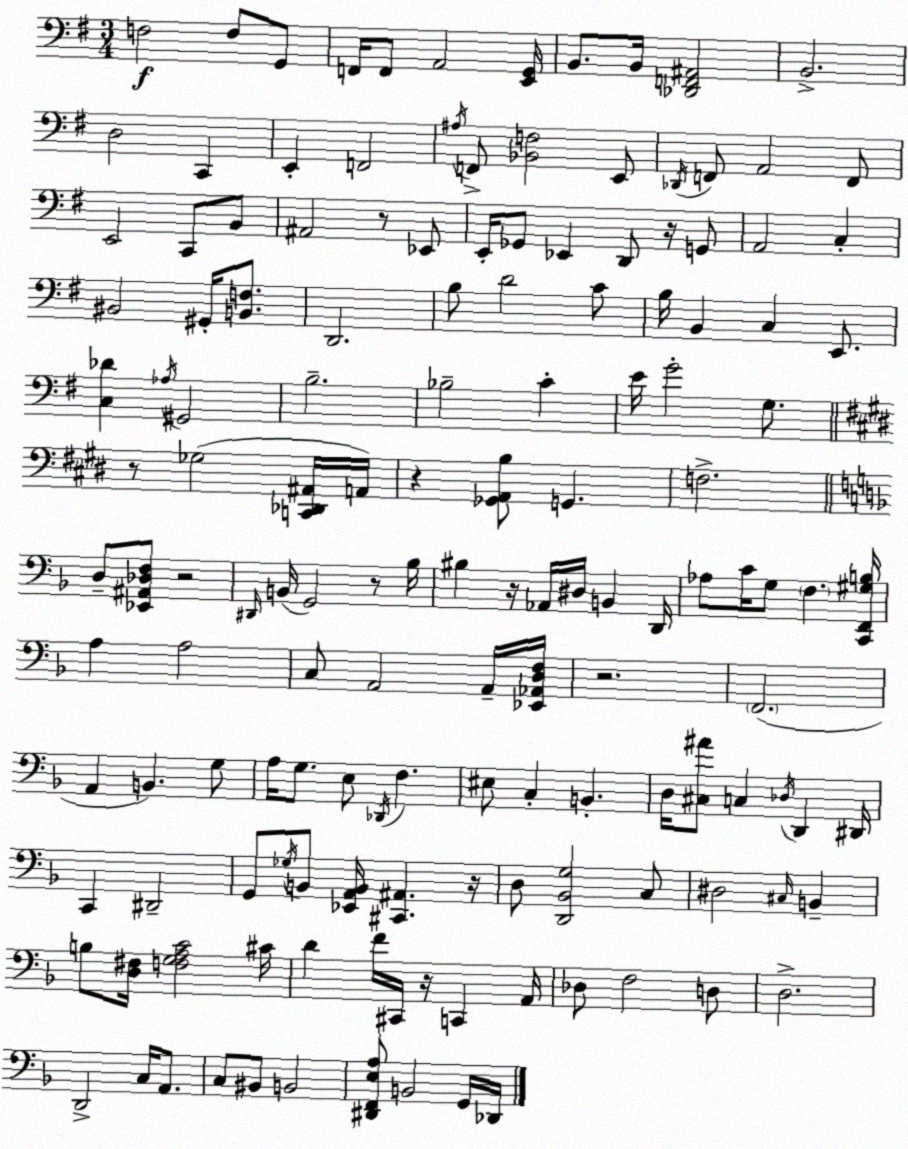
X:1
T:
M:3/4
L:1/8
K:G clef=bass
!f!=F,4 =F, G,, | =F,,/2 =F,, A,,4 [E,,G,,]/2 | B,,3/2 B,,/2 [_D,,=F,,^A,,]4 | !accent!B,,6 |
D,4 C,,2 | .E,,2 =F,,4 | {/^A,/2} !accent!=F,, [_B,,=F,]4 E,, | {/_D,,/2} =F,, A,,4 =F,, |
E,,4 C,, B,, | ^A,,4 z _E,, | .E,,/2 _G,, _E,,2 D,, z/2 =G,, | A,,4 .C,2 |
^B,,4 .^G,,/2 [=B,,=F,]3/2 | D,,6 | B, D4 C | B,/2 B,,2 C,2 E,,3/2 |
[C,_D]2 {/_A,/2} ^G,,4 | !tenuto!B,6 | !tenuto!_B,4 .C2 | E/2 .G4 G,3/2 ||
K:E clef=bass
z (_G,4 [=C,,_D,,^A,,]/2 =A,,/2) | z2 [_G,,A,,B,] =G,,3 | !accent!=F,6 ||
K:F clef=bass
!tenuto!D, [_E,,^A,,_D,F,] z4 | {^D,,/2} (=B,,/2 G,,4) z _B,/2 | ^B,2 z/2 _A,,/2 ^D,/2 =B,,2 =D,,/2 | _A, C/2 G, F,3 [C,,F,,^G,=B,]/2 |
A,2 A,4 | C, A,,4 !tenuto!A,,/2 [_E,,_A,,D,F,]/2 | z6 | (F,,6 |
A,,2 =B,,3) G, | A,/2 G,3/2 E, {/_D,,/2} F,3 | ^E, .C,2 .=B,,3 | D,/2 [^C,^A] =C,2 {/_D,/2} =D,,2 ^D,,/2 |
C,,2 !tenuto!^D,,4 | G,, {/_G,/2} =B,, [_E,,A,,=B,,]/2 [^C,,^A,,]3 z/2 | D, [D,,B,,G,]4 C, | ^D,4 {^C,/2} !tenuto!=B,,2 |
=B, [D,^F,]/2 [=F,G,A,C]4 ^C/2 | D2 F/2 ^C,,/2 z/2 =C,,2 A,,/2 | _D, F,4 =D, | !accent!D,6 |
!accent!D,,4 C,/2 A,,3/2 | C, ^B,, =B,,4 | [^D,,F,,E,A,] =B,,4 G,,/2 _D,,/2 |]